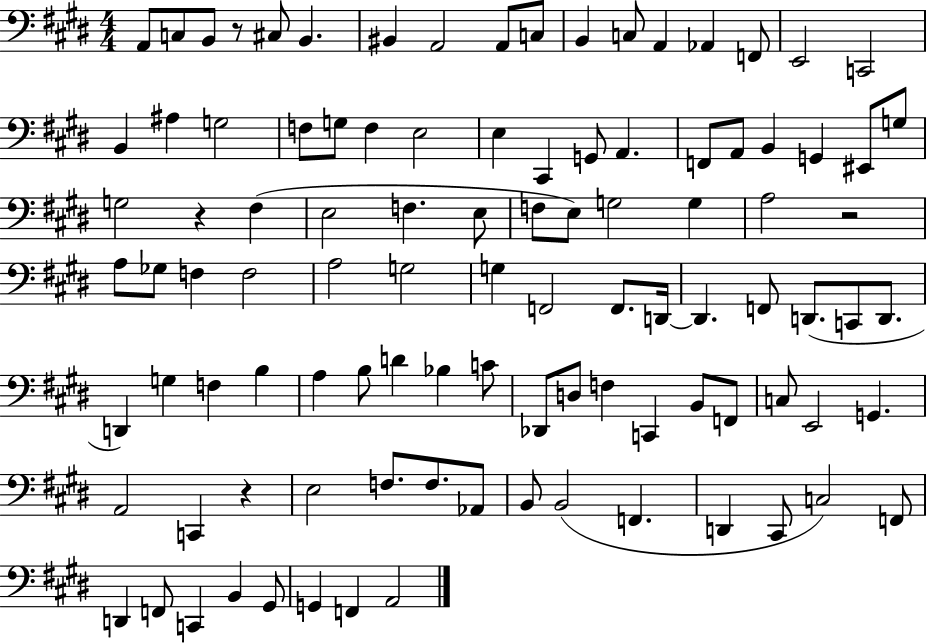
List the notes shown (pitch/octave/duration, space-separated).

A2/e C3/e B2/e R/e C#3/e B2/q. B#2/q A2/h A2/e C3/e B2/q C3/e A2/q Ab2/q F2/e E2/h C2/h B2/q A#3/q G3/h F3/e G3/e F3/q E3/h E3/q C#2/q G2/e A2/q. F2/e A2/e B2/q G2/q E#2/e G3/e G3/h R/q F#3/q E3/h F3/q. E3/e F3/e E3/e G3/h G3/q A3/h R/h A3/e Gb3/e F3/q F3/h A3/h G3/h G3/q F2/h F2/e. D2/s D2/q. F2/e D2/e. C2/e D2/e. D2/q G3/q F3/q B3/q A3/q B3/e D4/q Bb3/q C4/e Db2/e D3/e F3/q C2/q B2/e F2/e C3/e E2/h G2/q. A2/h C2/q R/q E3/h F3/e. F3/e. Ab2/e B2/e B2/h F2/q. D2/q C#2/e C3/h F2/e D2/q F2/e C2/q B2/q G#2/e G2/q F2/q A2/h